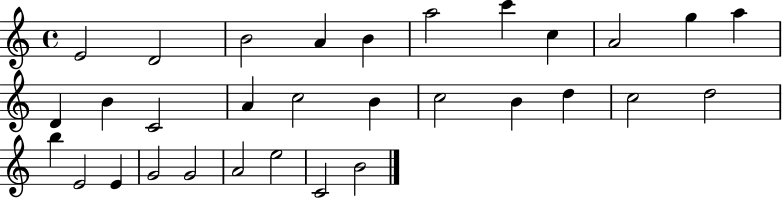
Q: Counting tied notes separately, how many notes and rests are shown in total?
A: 31